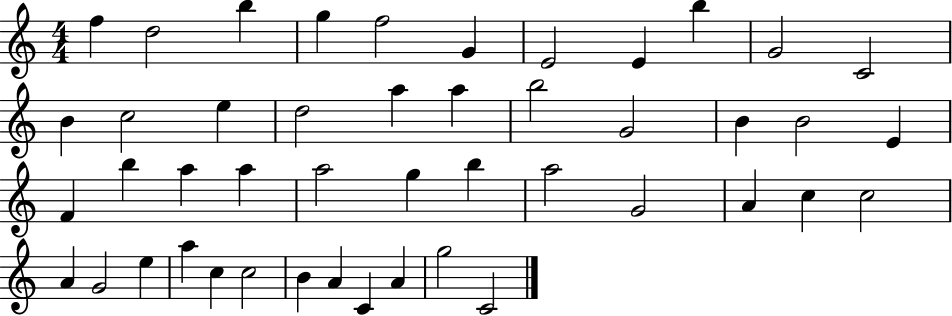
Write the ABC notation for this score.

X:1
T:
M:4/4
L:1/8
K:C
f2 d4 b2 | g2 f4 G2 | E4 E2 b2 | G4 C4 |
B2 c4 e2 | d4 a2 a2 | b4 G4 | B2 B4 E2 |
F2 b2 a2 a2 | a4 g2 b2 | a4 G4 | A2 c2 c4 |
A2 G4 e2 | a2 c2 c4 | B2 A2 C2 A2 | g4 C4 |]